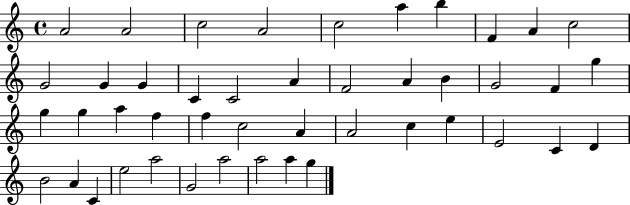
A4/h A4/h C5/h A4/h C5/h A5/q B5/q F4/q A4/q C5/h G4/h G4/q G4/q C4/q C4/h A4/q F4/h A4/q B4/q G4/h F4/q G5/q G5/q G5/q A5/q F5/q F5/q C5/h A4/q A4/h C5/q E5/q E4/h C4/q D4/q B4/h A4/q C4/q E5/h A5/h G4/h A5/h A5/h A5/q G5/q